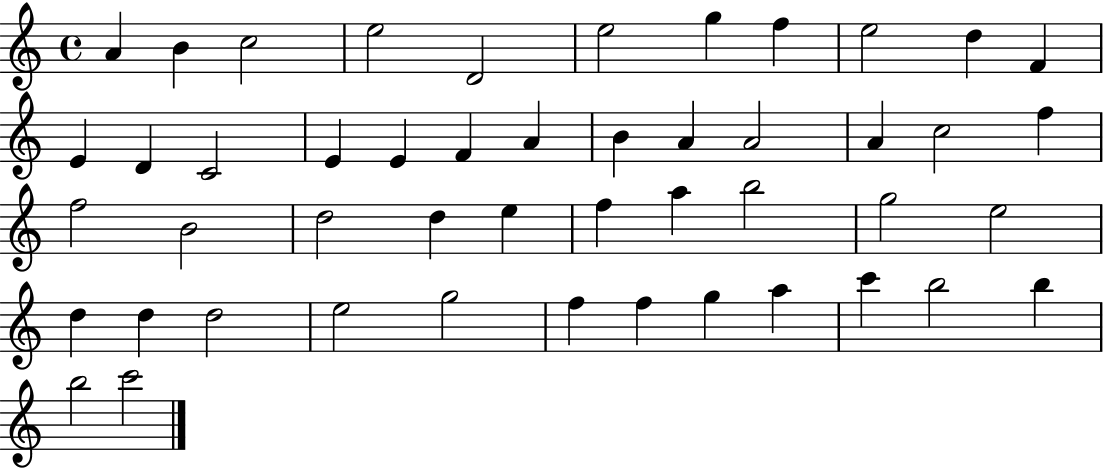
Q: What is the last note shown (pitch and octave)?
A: C6